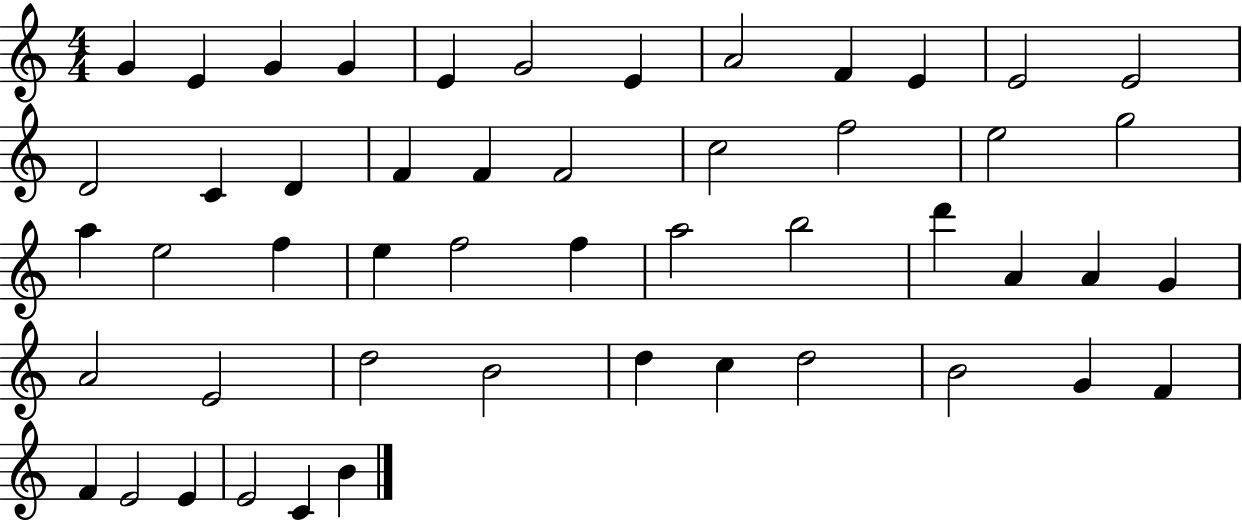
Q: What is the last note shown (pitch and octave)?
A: B4